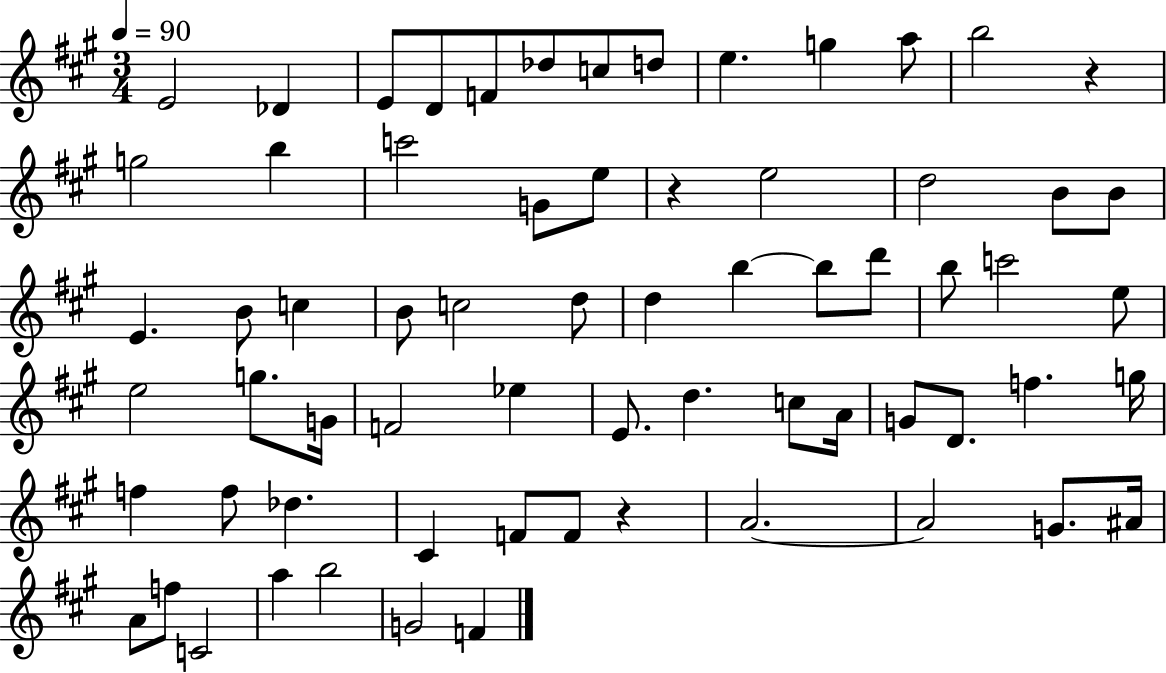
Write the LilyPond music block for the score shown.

{
  \clef treble
  \numericTimeSignature
  \time 3/4
  \key a \major
  \tempo 4 = 90
  e'2 des'4 | e'8 d'8 f'8 des''8 c''8 d''8 | e''4. g''4 a''8 | b''2 r4 | \break g''2 b''4 | c'''2 g'8 e''8 | r4 e''2 | d''2 b'8 b'8 | \break e'4. b'8 c''4 | b'8 c''2 d''8 | d''4 b''4~ b''8 d'''8 | b''8 c'''2 e''8 | \break e''2 g''8. g'16 | f'2 ees''4 | e'8. d''4. c''8 a'16 | g'8 d'8. f''4. g''16 | \break f''4 f''8 des''4. | cis'4 f'8 f'8 r4 | a'2.~ | a'2 g'8. ais'16 | \break a'8 f''8 c'2 | a''4 b''2 | g'2 f'4 | \bar "|."
}